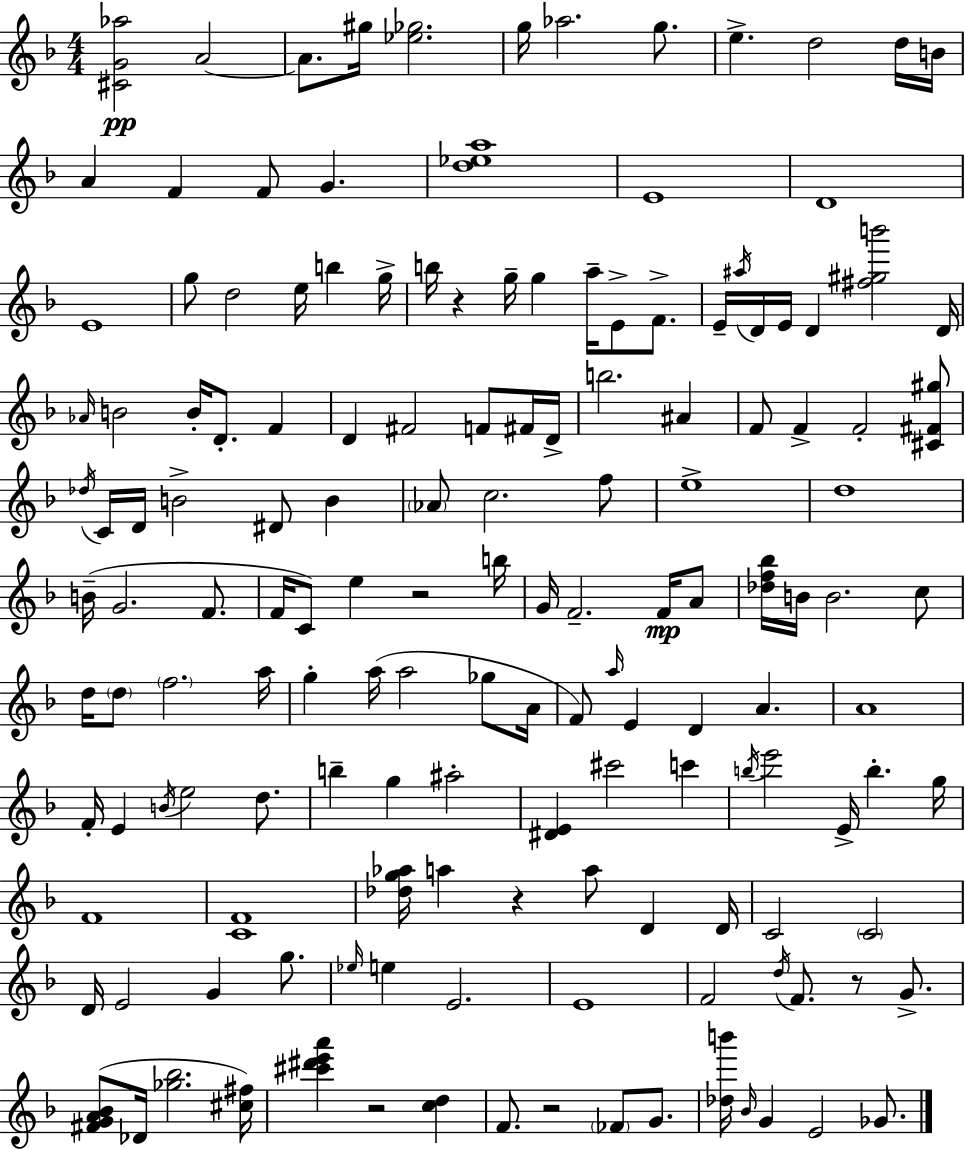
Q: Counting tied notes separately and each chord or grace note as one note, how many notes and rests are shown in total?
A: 152